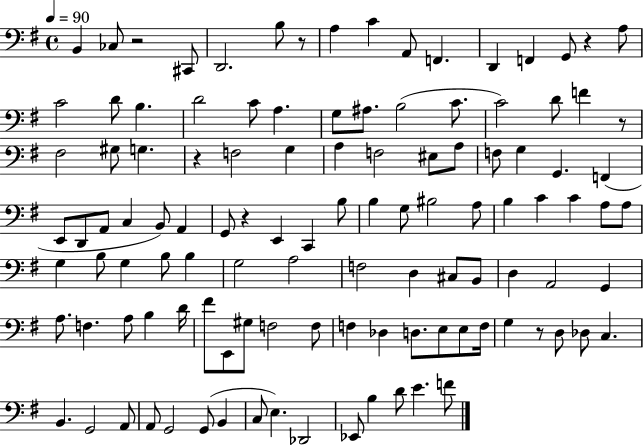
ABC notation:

X:1
T:
M:C
L:1/8
Q:1/4=90
K:G clef=bass
B,,2 _C, z4 ^C,, | D,,6 B, z | A,2 C2 A,, =F,,3 | D,,2 =F,,2 G,, z2 A, |
C4 D B,3 | D4 C A,3 | G, ^A,3/2 (B,4 C3/2 | C4) D =F2 z |
F,4 ^G, =G,3 | z2 =F,4 G,2 | A,2 =F,4 ^E, A, | =F, G,2 G,,3 (=F,,2 |
E,, D,, A,, C,2 B,,) A,,2 | G,, z2 E,,2 C,,2 B, | B,2 G, ^B,4 A, | B,2 C2 C2 A, A, |
G,2 B, G,2 B, B,2 | G,4 A,4 | =F,4 D,2 ^C, B,, | D,2 A,,4 G,,2 |
A,3/2 =F,3 A, B,2 D/2 | F E,, ^G, =F,4 =F, | =F,2 _D,2 =D,3/2 E, E, =F,/2 | G,2 z D, _D, C,3 |
B,,3 G,,4 A,, | A,, G,,4 (G,, B,,2 | C, E,3) _D,,4 | _E,, B,2 D =E3 =F |]